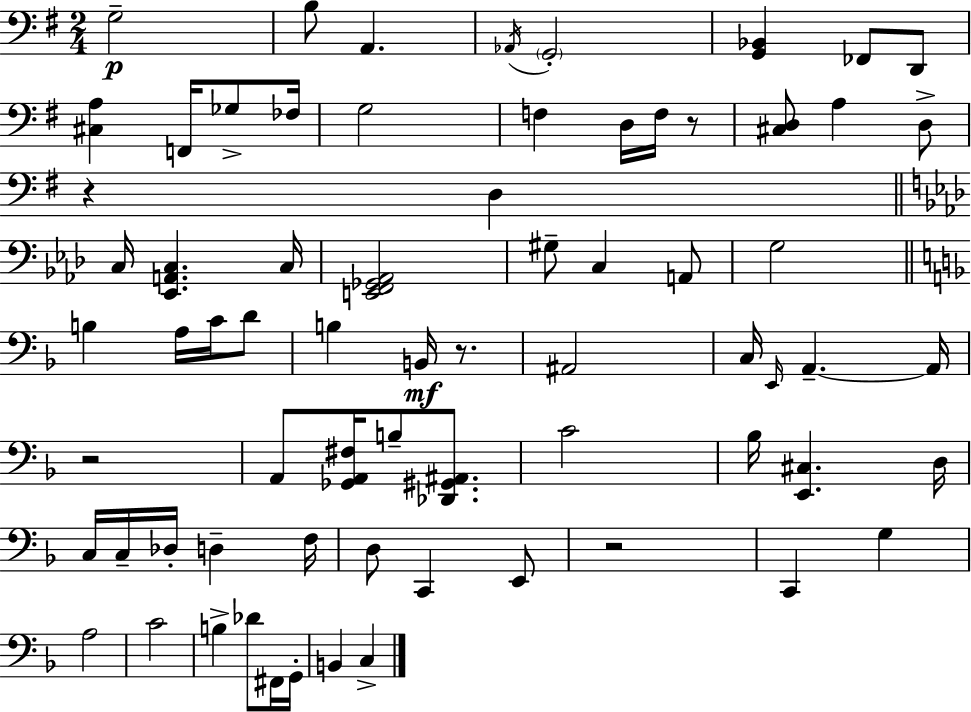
{
  \clef bass
  \numericTimeSignature
  \time 2/4
  \key e \minor
  g2--\p | b8 a,4. | \acciaccatura { aes,16 } \parenthesize g,2-. | <g, bes,>4 fes,8 d,8 | \break <cis a>4 f,16 ges8-> fes16 | g2 | f4 d16 f16 r8 | <cis d>8 a4 d8-> | \break r4 d4 | \bar "||" \break \key f \minor c16 <ees, a, c>4. c16 | <e, f, ges, aes,>2 | gis8-- c4 a,8 | g2 | \break \bar "||" \break \key f \major b4 a16 c'16 d'8 | b4 b,16\mf r8. | ais,2 | c16 \grace { e,16 } a,4.--~ a,16 | \break r2 | a,8 <ges, a, fis>16 b8-- <des, gis, ais,>8. | c'2 | bes16 <e, cis>4. d16 | \break c16 c16-- des16-. d4-- f16 | d8 c,4 e,8 | r2 | c,4 g4 | \break a2 | c'2 | b4-> des'8 fis,16 g,16-. | b,4 c4-> | \break \bar "|."
}